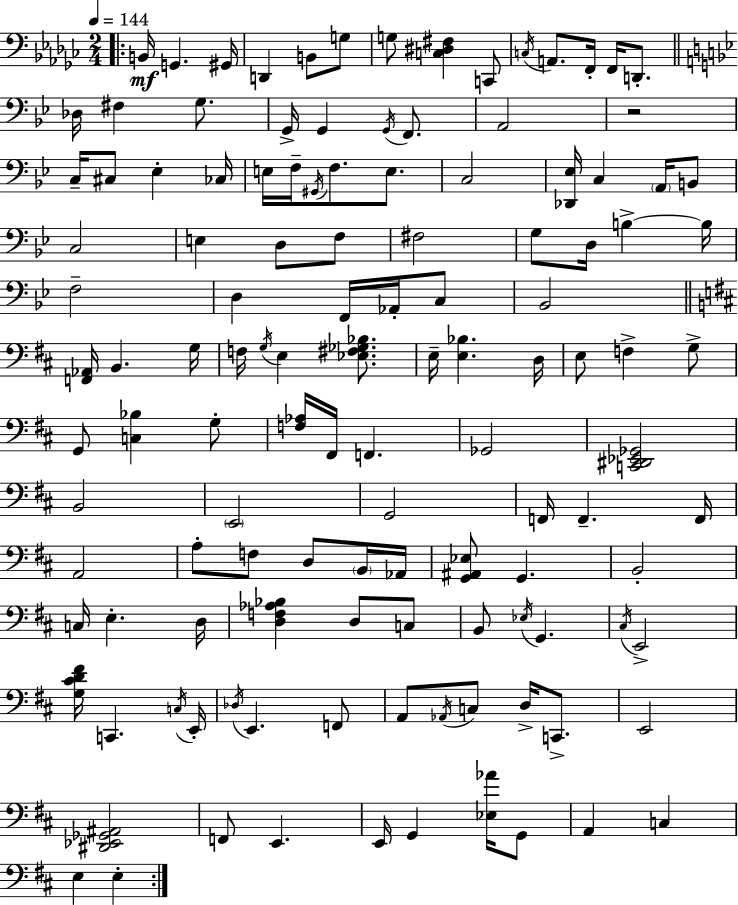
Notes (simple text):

B2/s G2/q. G#2/s D2/q B2/e G3/e G3/e [C3,D#3,F#3]/q C2/e {C3/s} A2/e. F2/s F2/s D2/e. Db3/s F#3/q G3/e. G2/s G2/q {G2/s} F2/e. A2/h R/h C3/s C#3/e Eb3/q Cb3/s E3/s F3/s {G#2/s} F3/e. E3/e. C3/h [Db2,Eb3]/s C3/q A2/s B2/e C3/h E3/q D3/e F3/e F#3/h G3/e D3/s B3/q B3/s F3/h D3/q F2/s Ab2/s C3/e Bb2/h [F2,Ab2]/s B2/q. G3/s F3/s {G3/s} E3/q [Eb3,F#3,Gb3,Bb3]/e. E3/s [E3,Bb3]/q. D3/s E3/e F3/q G3/e G2/e [C3,Bb3]/q G3/e [F3,Ab3]/s F#2/s F2/q. Gb2/h [C2,D#2,Eb2,Gb2]/h B2/h E2/h G2/h F2/s F2/q. F2/s A2/h A3/e F3/e D3/e B2/s Ab2/s [G2,A#2,Eb3]/e G2/q. B2/h C3/s E3/q. D3/s [D3,F3,Ab3,Bb3]/q D3/e C3/e B2/e {Eb3/s} G2/q. {C#3/s} E2/h [G3,C#4,D4,F#4]/s C2/q. {C3/s} E2/s {Db3/s} E2/q. F2/e A2/e {Ab2/s} C3/e D3/s C2/e. E2/h [D#2,Eb2,Gb2,A#2]/h F2/e E2/q. E2/s G2/q [Eb3,Ab4]/s G2/e A2/q C3/q E3/q E3/q